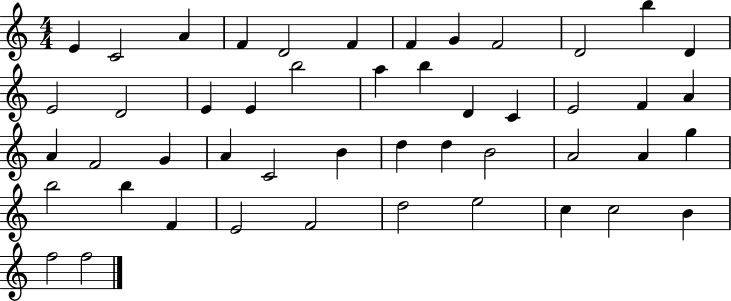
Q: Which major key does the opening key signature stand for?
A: C major